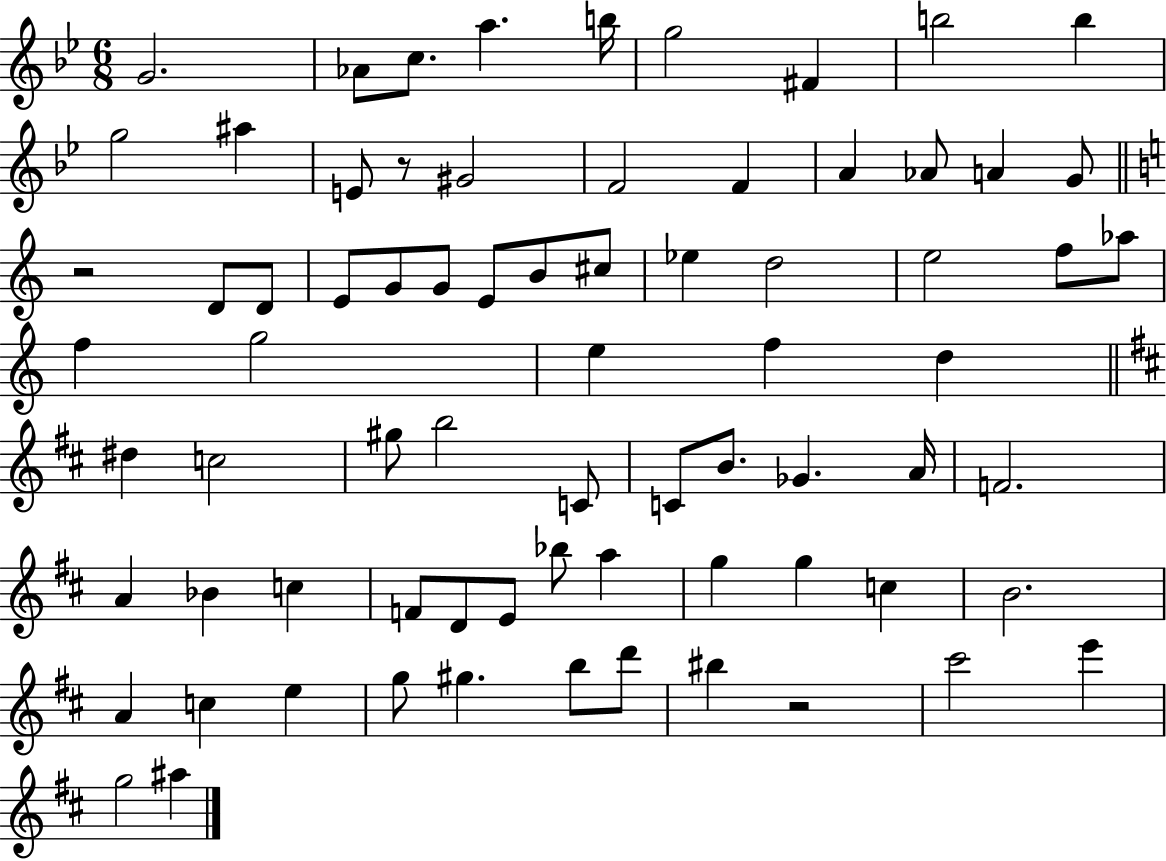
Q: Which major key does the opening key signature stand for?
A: Bb major